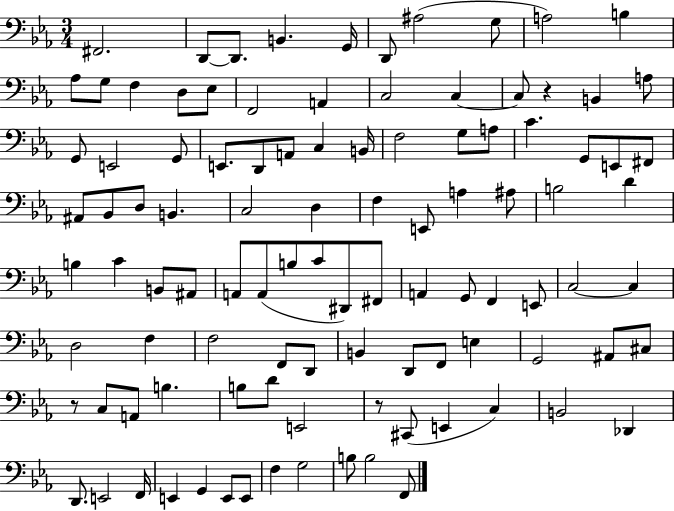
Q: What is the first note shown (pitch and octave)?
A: F#2